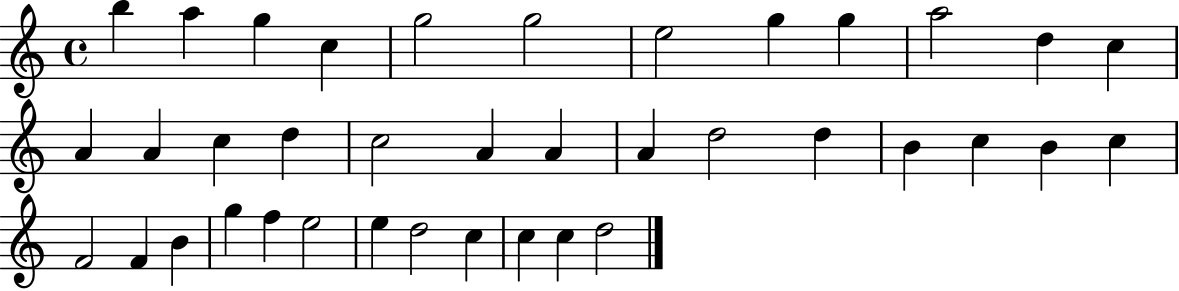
X:1
T:
M:C
L:1/8
K:C
b2 a2 g2 c2 | g4 g4 | e4 g2 g2 | a4 d2 c2 |
A2 A2 c2 d2 | c4 A2 A2 | A2 d4 d2 | B2 c2 B2 c2 |
F4 F2 B2 | g2 f2 e4 | e2 d4 c2 | c2 c2 d4 |]